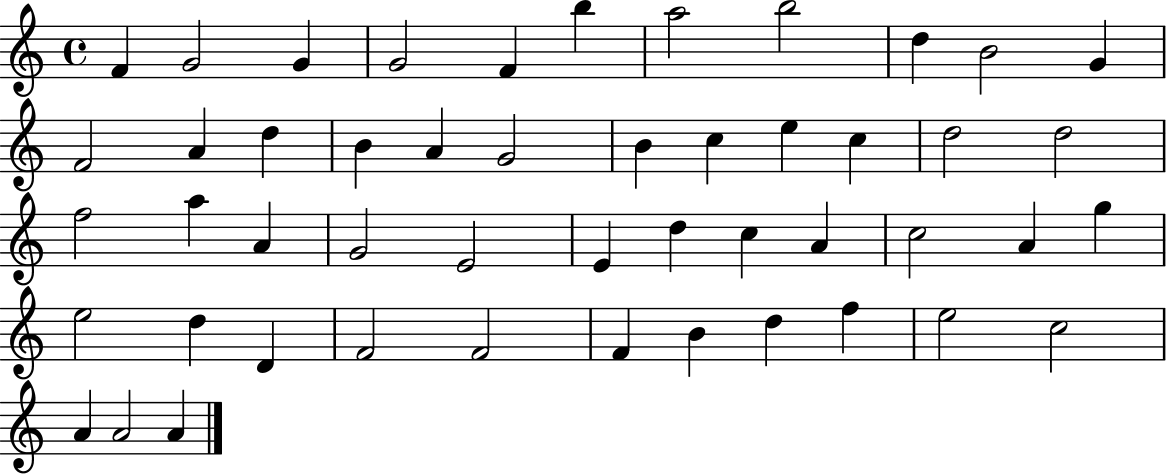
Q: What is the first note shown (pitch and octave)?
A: F4